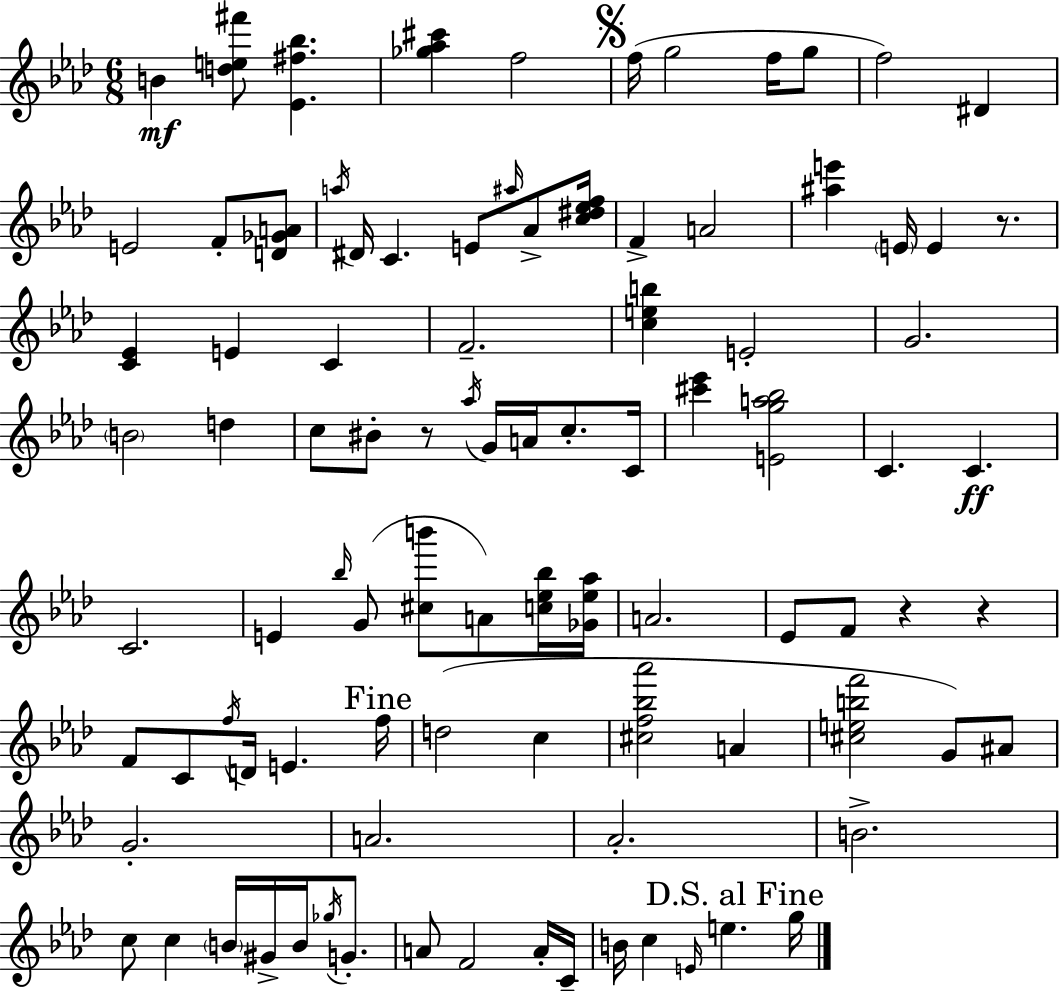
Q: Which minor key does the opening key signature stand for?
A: F minor